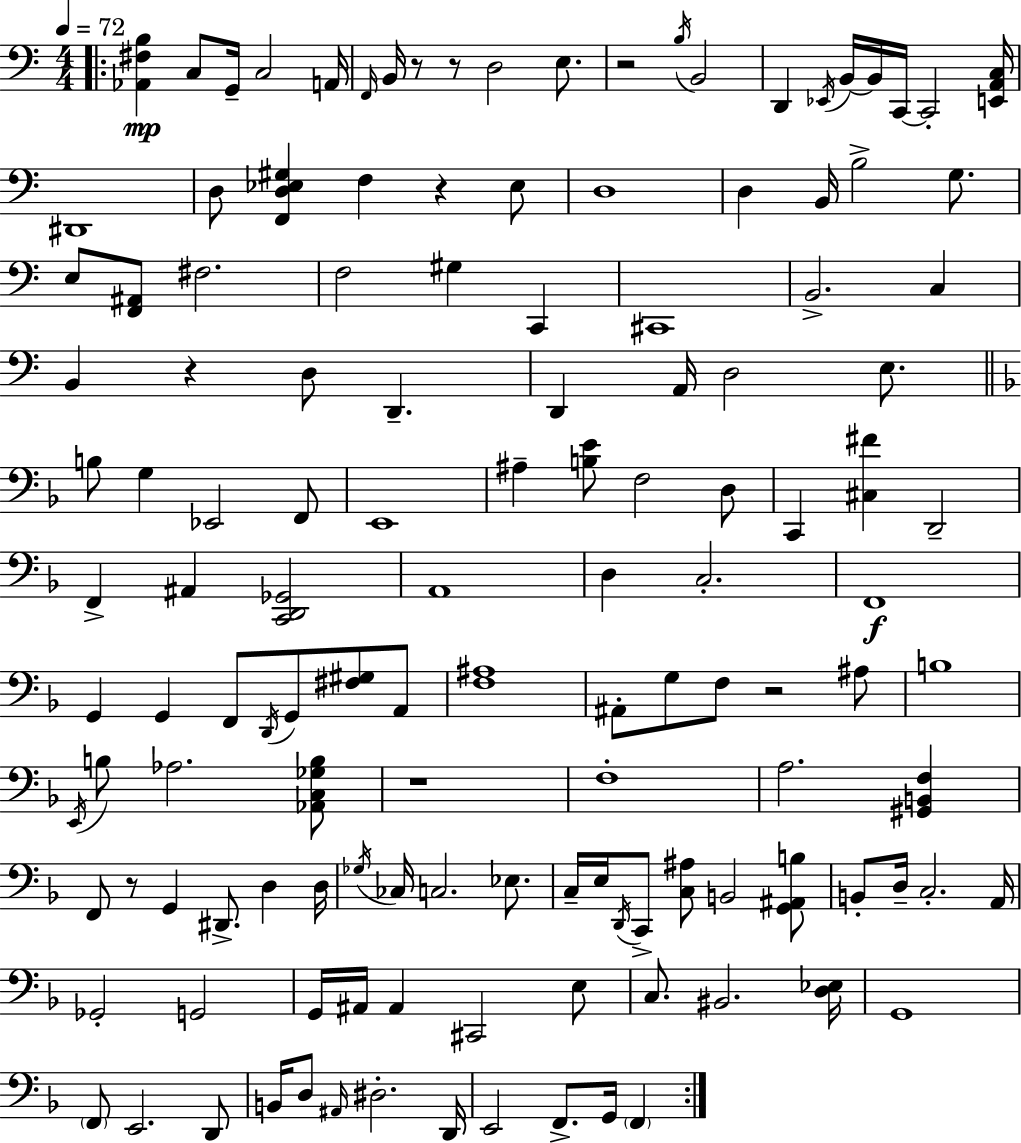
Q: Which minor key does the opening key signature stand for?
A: A minor